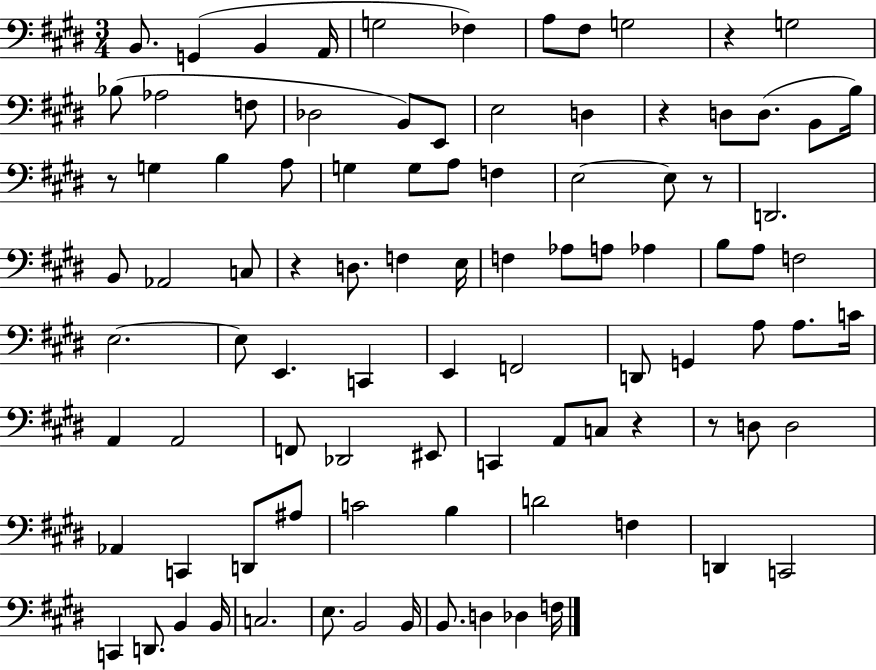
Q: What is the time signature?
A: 3/4